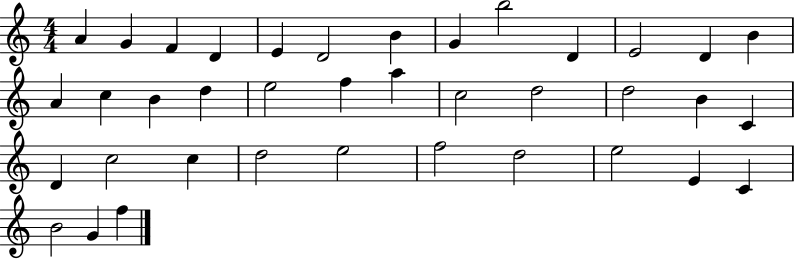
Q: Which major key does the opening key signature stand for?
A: C major